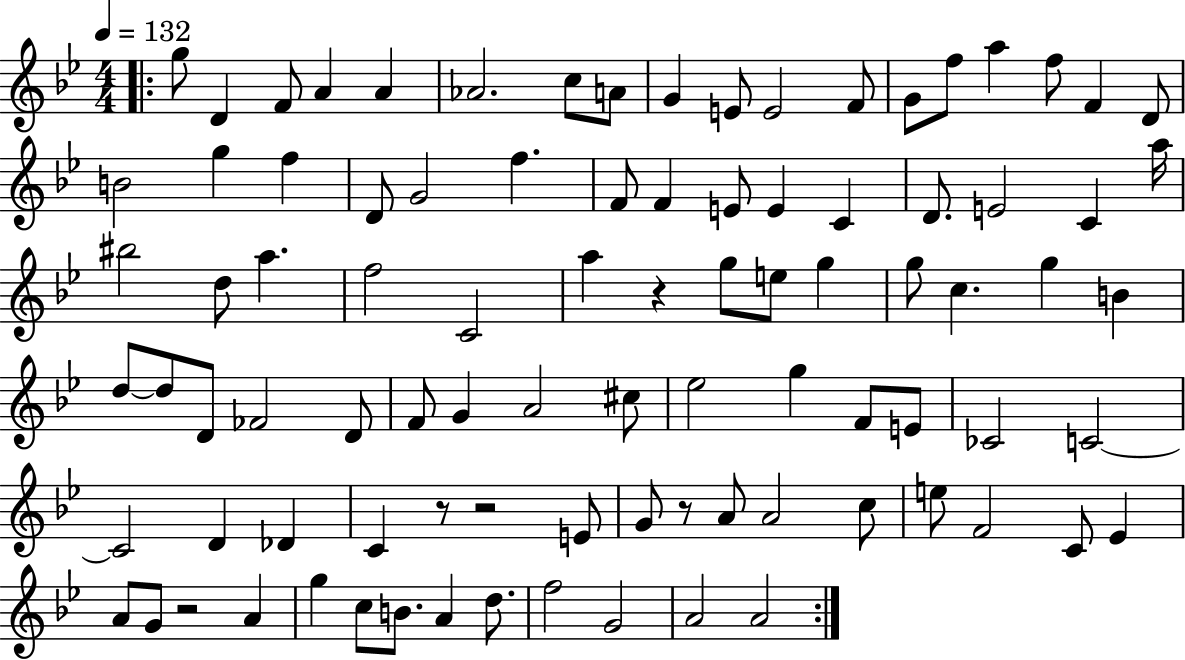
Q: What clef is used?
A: treble